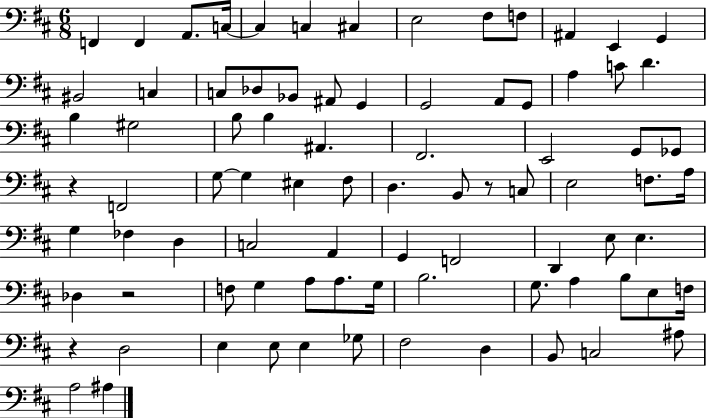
{
  \clef bass
  \numericTimeSignature
  \time 6/8
  \key d \major
  f,4 f,4 a,8. c16~ | c4 c4 cis4 | e2 fis8 f8 | ais,4 e,4 g,4 | \break bis,2 c4 | c8 des8 bes,8 ais,8 g,4 | g,2 a,8 g,8 | a4 c'8 d'4. | \break b4 gis2 | b8 b4 ais,4. | fis,2. | e,2 g,8 ges,8 | \break r4 f,2 | g8~ g4 eis4 fis8 | d4. b,8 r8 c8 | e2 f8. a16 | \break g4 fes4 d4 | c2 a,4 | g,4 f,2 | d,4 e8 e4. | \break des4 r2 | f8 g4 a8 a8. g16 | b2. | g8. a4 b8 e8 f16 | \break r4 d2 | e4 e8 e4 ges8 | fis2 d4 | b,8 c2 ais8 | \break a2 ais4 | \bar "|."
}